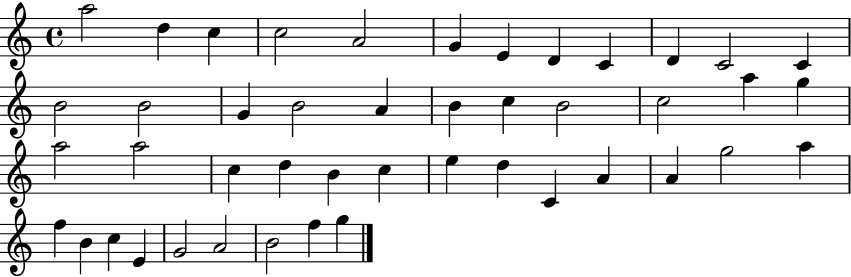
A5/h D5/q C5/q C5/h A4/h G4/q E4/q D4/q C4/q D4/q C4/h C4/q B4/h B4/h G4/q B4/h A4/q B4/q C5/q B4/h C5/h A5/q G5/q A5/h A5/h C5/q D5/q B4/q C5/q E5/q D5/q C4/q A4/q A4/q G5/h A5/q F5/q B4/q C5/q E4/q G4/h A4/h B4/h F5/q G5/q